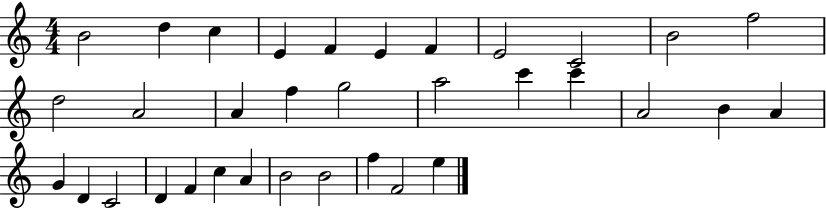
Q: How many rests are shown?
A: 0